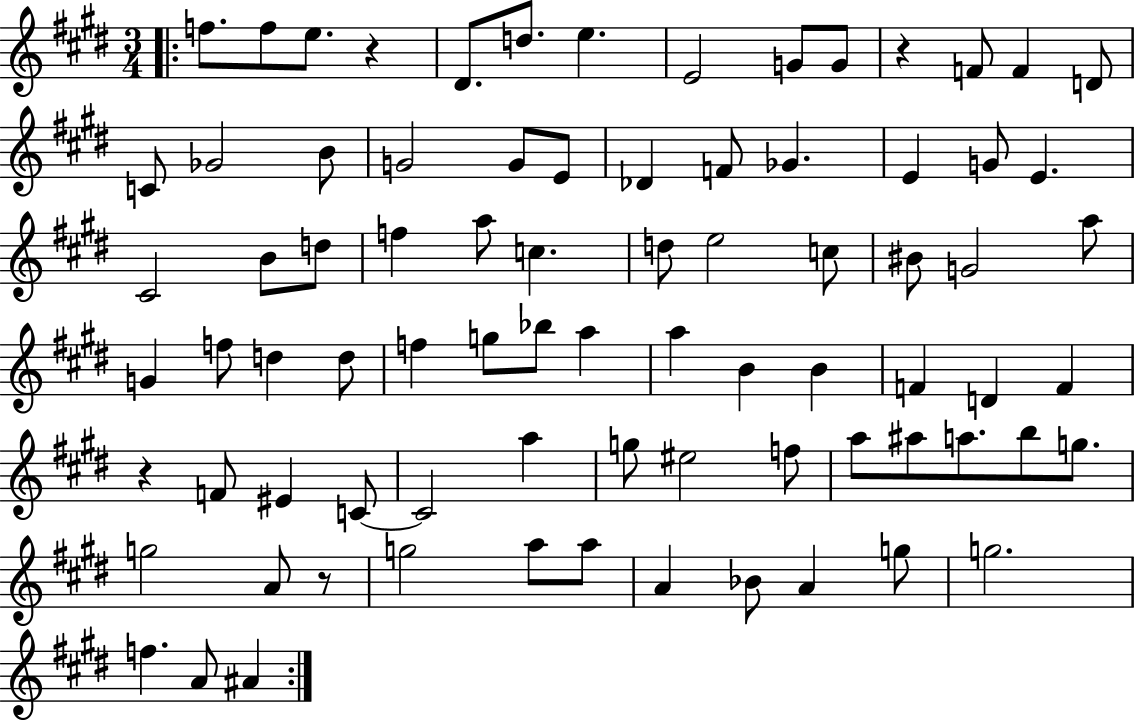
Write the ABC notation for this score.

X:1
T:
M:3/4
L:1/8
K:E
|: =f3/2 =f e3/2 z2 | D3/2 =d3/2 e3 | E4 =G =G | z2 =F =F2 =D |
=C _G4 B | =G4 =G E | _D2 =F _G3 | E2 =G E3 |
C4 B =d | =f2 a =c3 | =d e4 =c | ^B =G4 a |
=G2 =f =d2 =d | =f2 =g _b a2 | a2 B2 B2 | =F2 =D2 =F2 |
z2 =F ^E2 =C- | =C4 a2 | =g ^e4 =f | a ^a =a3/2 b =g3/2 |
=g4 A z | =g4 a a | A2 _B A2 =g | =g6 |
=f3 A ^A2 :|